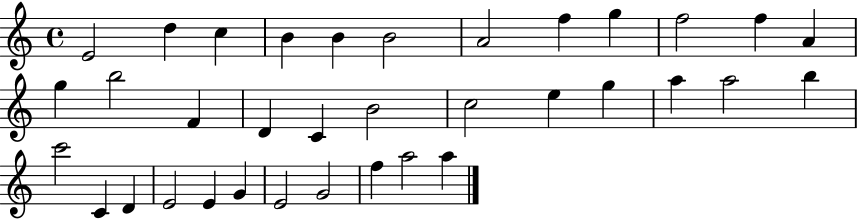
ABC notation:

X:1
T:
M:C
L:1/8
K:C
E4 d2 c2 | B2 B2 B4 | A4 f2 g2 | f4 f2 A2 |
g2 b4 F2 | D2 C2 B4 | c4 e2 g2 | a2 a4 b2 |
c'4 C2 D2 | E4 E2 G2 | E4 G4 | f2 a4 a2 |]